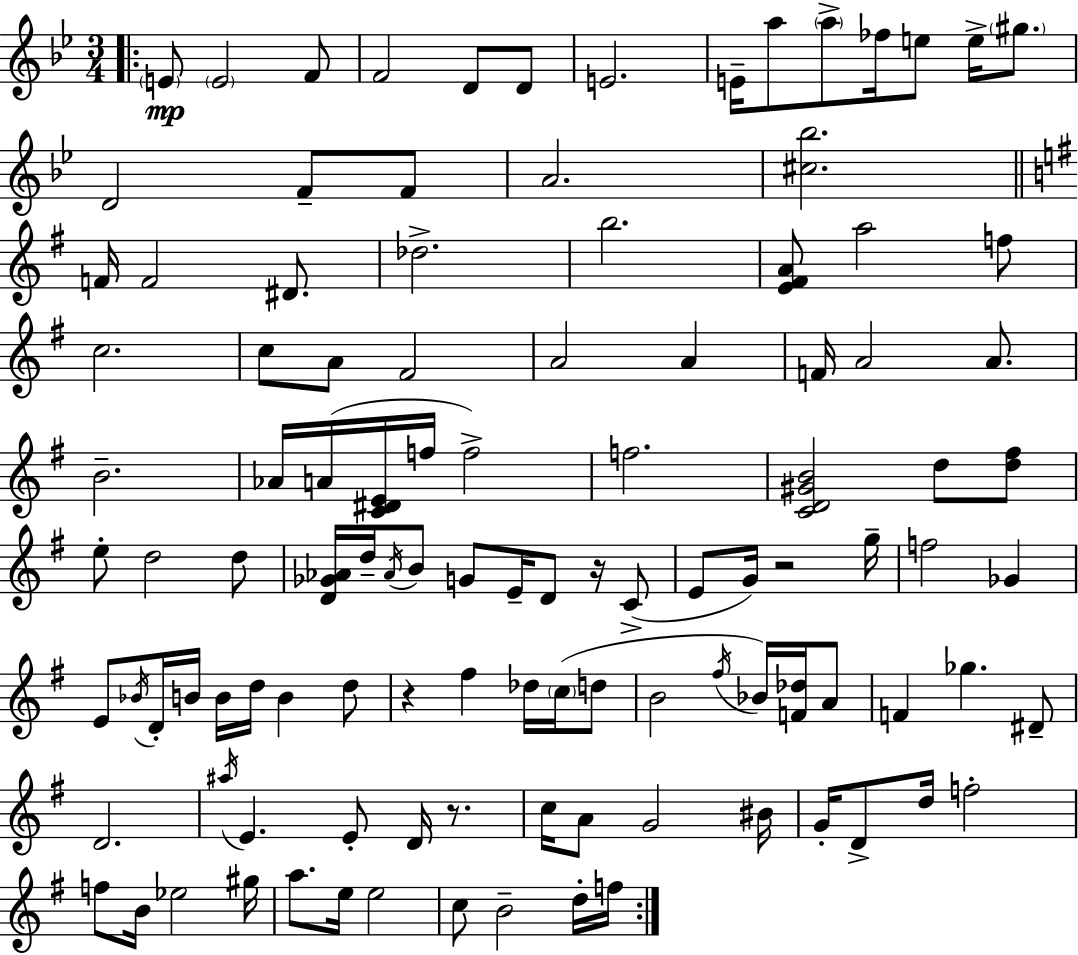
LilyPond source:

{
  \clef treble
  \numericTimeSignature
  \time 3/4
  \key bes \major
  \repeat volta 2 { \bar ".|:" \parenthesize e'8\mp \parenthesize e'2 f'8 | f'2 d'8 d'8 | e'2. | e'16-- a''8 \parenthesize a''8-> fes''16 e''8 e''16-> \parenthesize gis''8. | \break d'2 f'8-- f'8 | a'2. | <cis'' bes''>2. | \bar "||" \break \key g \major f'16 f'2 dis'8. | des''2.-> | b''2. | <e' fis' a'>8 a''2 f''8 | \break c''2. | c''8 a'8 fis'2 | a'2 a'4 | f'16 a'2 a'8. | \break b'2.-- | aes'16 a'16( <c' dis' e'>16 f''16 f''2->) | f''2. | <c' d' gis' b'>2 d''8 <d'' fis''>8 | \break e''8-. d''2 d''8 | <d' ges' aes'>16 d''16-- \acciaccatura { aes'16 } b'8 g'8 e'16-- d'8 r16 c'8->( | e'8 g'16) r2 g''16-- | f''2 ges'4 | \break e'8 \acciaccatura { bes'16 } d'16-. b'16 b'16 d''16 b'4 d''8 | r4 fis''4 des''16 \parenthesize c''16( d''8 | b'2 \acciaccatura { fis''16 } bes'16) <f' des''>16 a'8 | f'4 ges''4. dis'8-- | \break d'2. | \acciaccatura { ais''16 } e'4. e'8-. d'16 r8. | c''16 a'8 g'2 bis'16 | g'16-. d'8-> d''16 f''2-. | \break f''8 b'16 ees''2 gis''16 | a''8. e''16 e''2 | c''8 b'2-- d''16-. f''16 | }
}